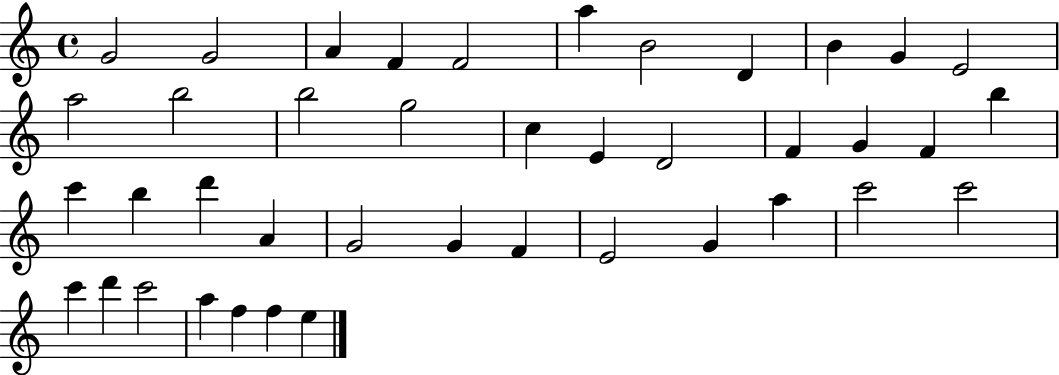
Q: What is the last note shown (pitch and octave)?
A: E5